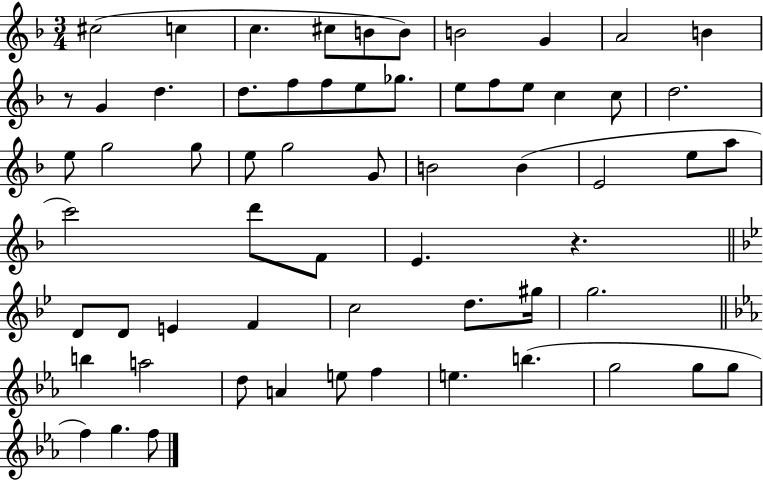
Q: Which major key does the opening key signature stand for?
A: F major